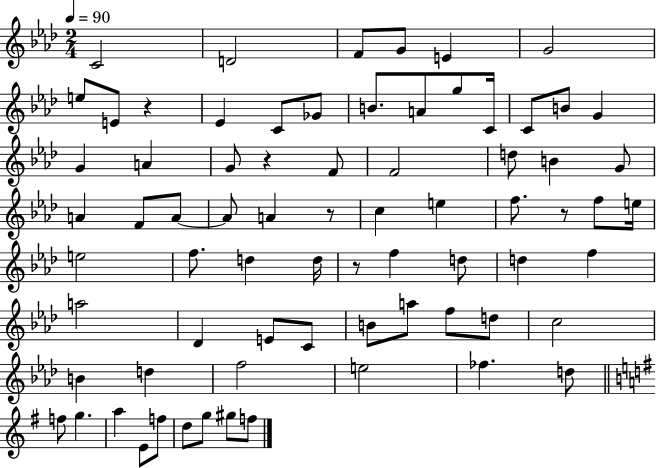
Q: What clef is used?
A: treble